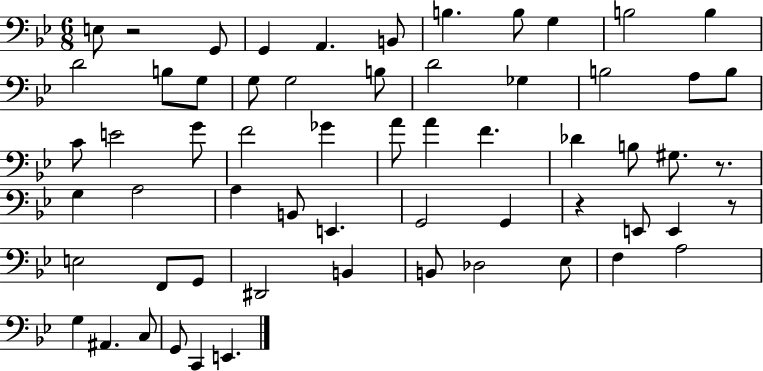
E3/e R/h G2/e G2/q A2/q. B2/e B3/q. B3/e G3/q B3/h B3/q D4/h B3/e G3/e G3/e G3/h B3/e D4/h Gb3/q B3/h A3/e B3/e C4/e E4/h G4/e F4/h Gb4/q A4/e A4/q F4/q. Db4/q B3/e G#3/e. R/e. G3/q A3/h A3/q B2/e E2/q. G2/h G2/q R/q E2/e E2/q R/e E3/h F2/e G2/e D#2/h B2/q B2/e Db3/h Eb3/e F3/q A3/h G3/q A#2/q. C3/e G2/e C2/q E2/q.